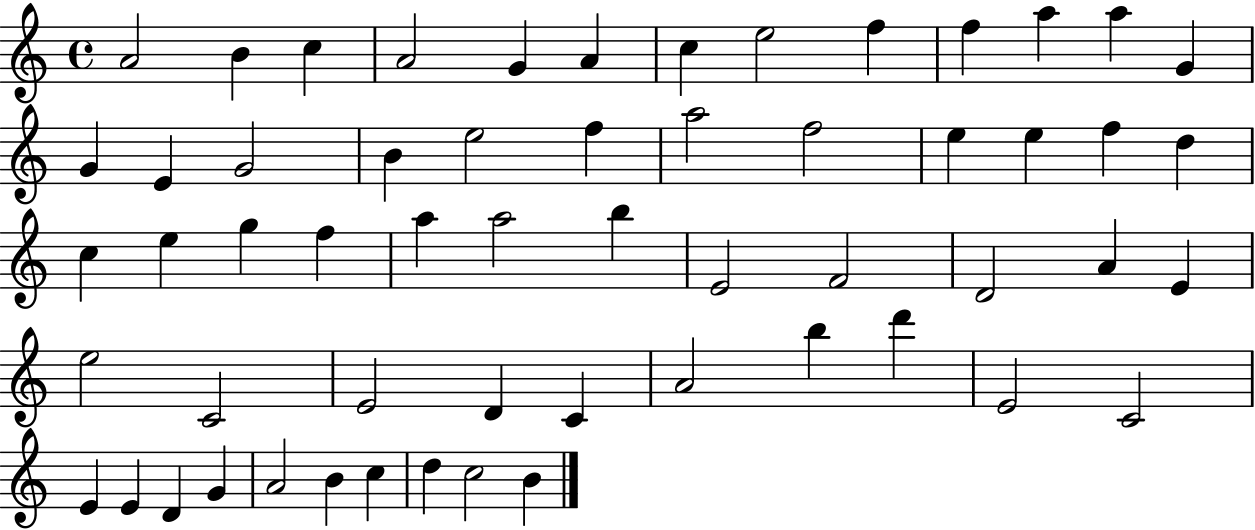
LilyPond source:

{
  \clef treble
  \time 4/4
  \defaultTimeSignature
  \key c \major
  a'2 b'4 c''4 | a'2 g'4 a'4 | c''4 e''2 f''4 | f''4 a''4 a''4 g'4 | \break g'4 e'4 g'2 | b'4 e''2 f''4 | a''2 f''2 | e''4 e''4 f''4 d''4 | \break c''4 e''4 g''4 f''4 | a''4 a''2 b''4 | e'2 f'2 | d'2 a'4 e'4 | \break e''2 c'2 | e'2 d'4 c'4 | a'2 b''4 d'''4 | e'2 c'2 | \break e'4 e'4 d'4 g'4 | a'2 b'4 c''4 | d''4 c''2 b'4 | \bar "|."
}